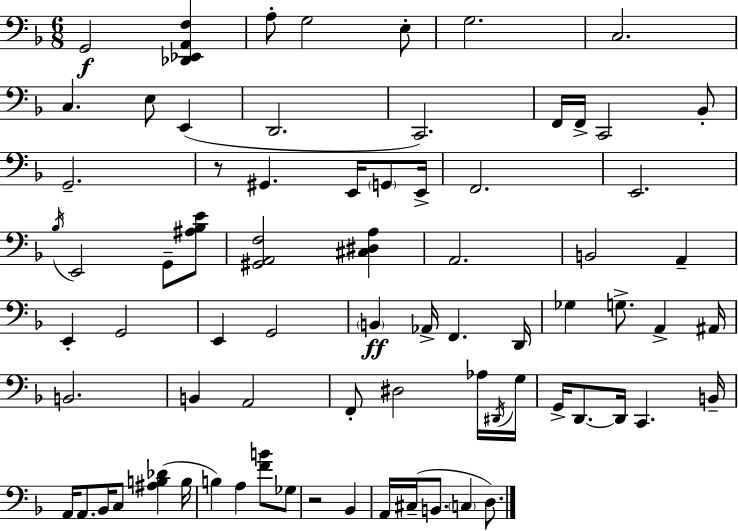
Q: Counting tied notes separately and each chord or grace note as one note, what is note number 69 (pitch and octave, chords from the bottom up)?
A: A2